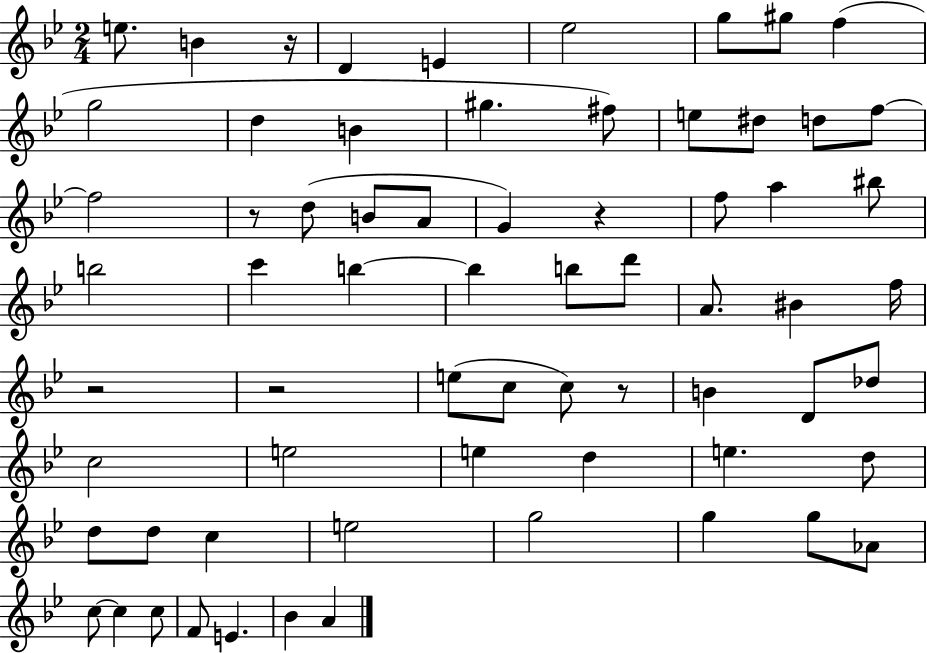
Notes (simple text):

E5/e. B4/q R/s D4/q E4/q Eb5/h G5/e G#5/e F5/q G5/h D5/q B4/q G#5/q. F#5/e E5/e D#5/e D5/e F5/e F5/h R/e D5/e B4/e A4/e G4/q R/q F5/e A5/q B#5/e B5/h C6/q B5/q B5/q B5/e D6/e A4/e. B#4/q F5/s R/h R/h E5/e C5/e C5/e R/e B4/q D4/e Db5/e C5/h E5/h E5/q D5/q E5/q. D5/e D5/e D5/e C5/q E5/h G5/h G5/q G5/e Ab4/e C5/e C5/q C5/e F4/e E4/q. Bb4/q A4/q